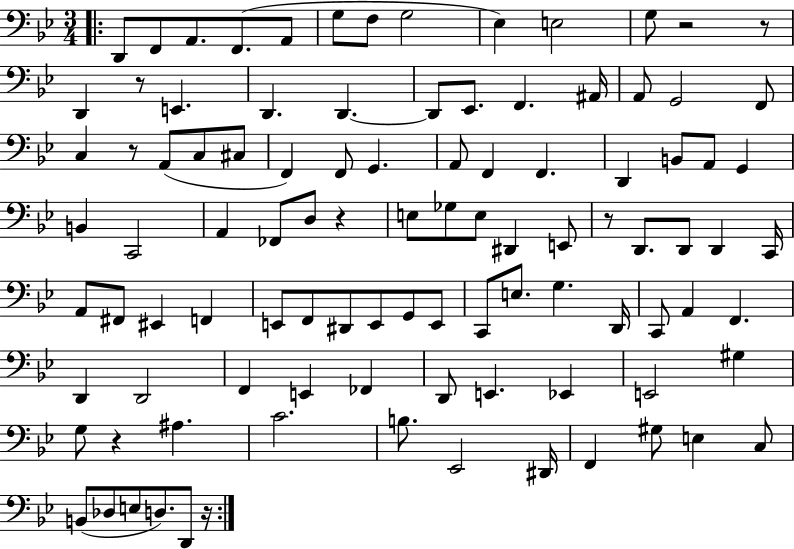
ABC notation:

X:1
T:
M:3/4
L:1/8
K:Bb clef=bass
|: D,, F,, A,,3/2 (F,,3/2 A,, | G, F, G,4 | E,2) =E,4 | G, z4 z |
D,,2 z =E,,3 | D,,3 D,,3- | D,, E,,3/2 F,,3 ^A,,/2 | A,, G,,4 F,, |
C,2 z (A,, C, ^C, | F,,2) F,, G,,3 | A,, F,,2 F,,3 | D,,2 =B,, A,, G,,2 |
=B,,2 C,,4 | A,,2 _F,, D, z2 | =E, _G, =E, ^D,,2 =E,, | z D,,3/2 D,, D,,2 C,,/2 |
A,, ^F,, ^E,,2 =F,,2 | =E,, F,, ^D,, =E,, G,, =E,, | C,, =E,3/2 G,3 D,,/2 | C,, A,,2 F,,3 |
D,,2 D,,4 | F,,2 =E,,2 _F,,2 | D,, =E,,3 _E,,2 | =E,,4 ^G,2 |
G, z2 ^A,3 | C6 | =B,3/2 E,,4 ^D,,/2 | F,,2 ^G, =E,2 C, |
(=B,, _D, =E, =D,3/2) =D,, z/2 :|